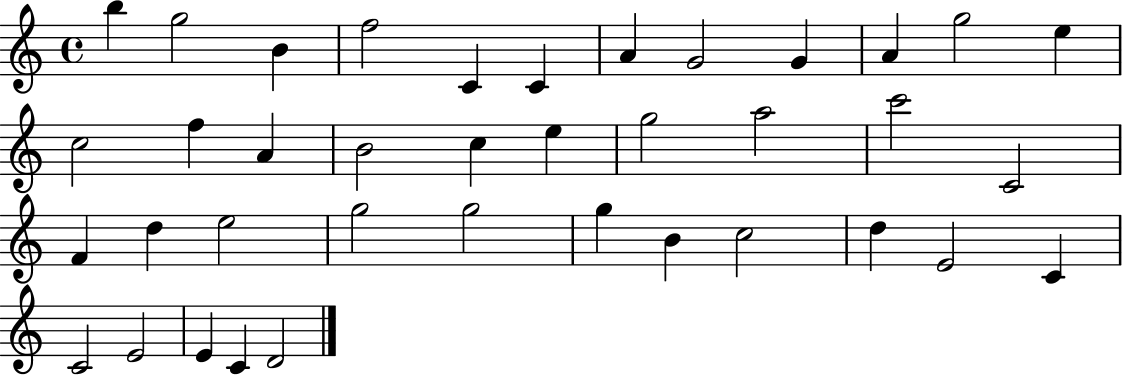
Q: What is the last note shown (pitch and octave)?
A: D4